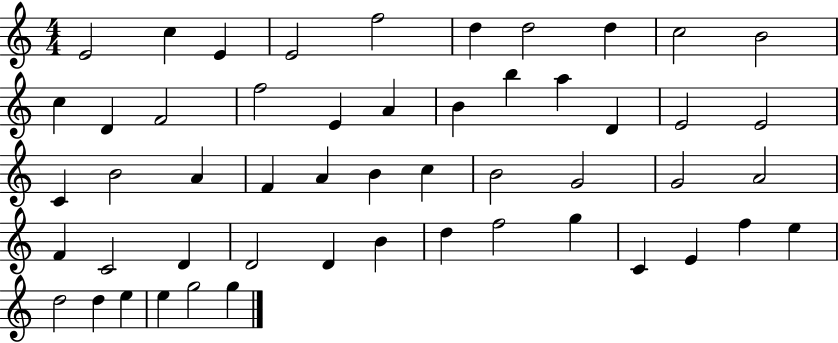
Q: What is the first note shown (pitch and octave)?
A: E4